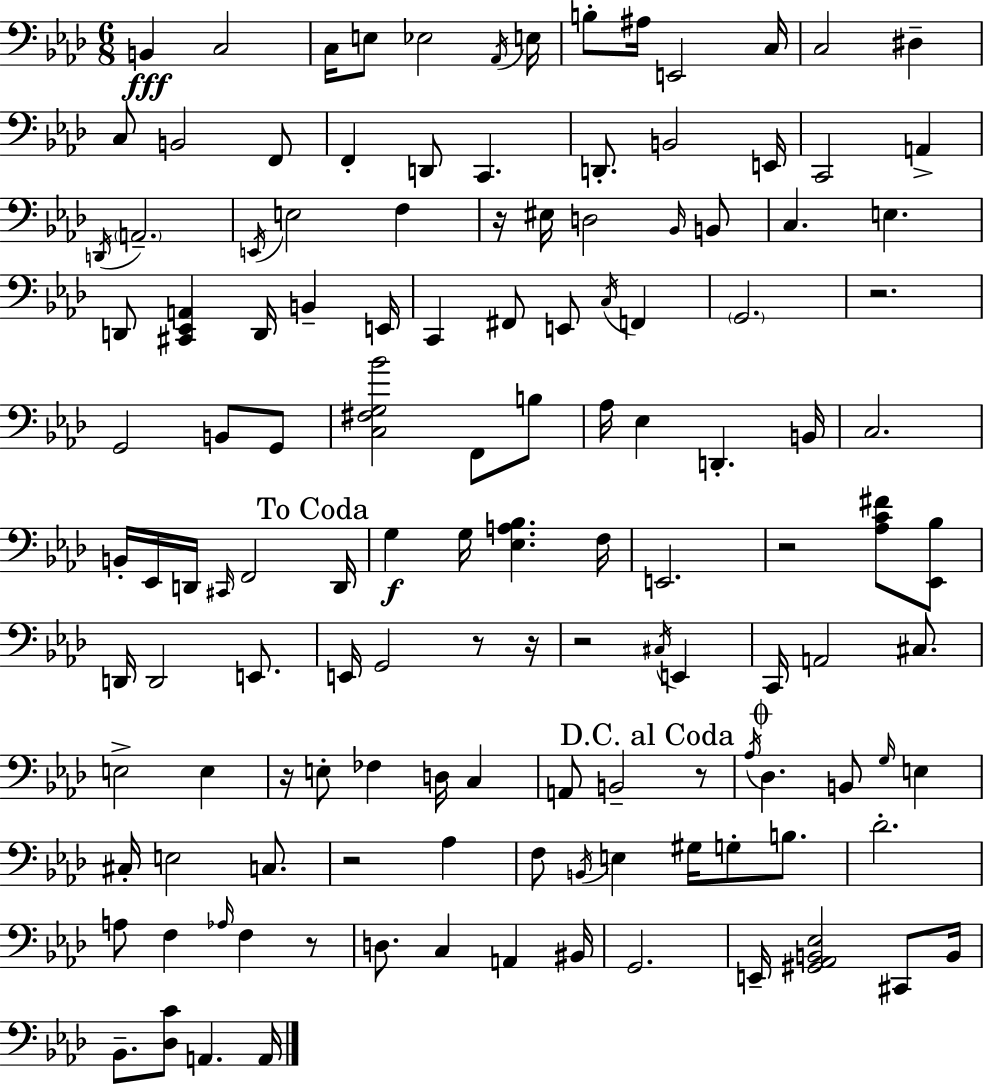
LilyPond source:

{
  \clef bass
  \numericTimeSignature
  \time 6/8
  \key aes \major
  b,4\fff c2 | c16 e8 ees2 \acciaccatura { aes,16 } e16 | b8-. ais16 e,2 c16 | c2 dis4-- | \break c8 b,2 f,8 | f,4-. d,8 c,4. | d,8.-. b,2 e,16 | c,2 a,4-> | \break \acciaccatura { d,16 } \parenthesize a,2.-- | \acciaccatura { e,16 } e2 f4 | r16 eis16 d2 \grace { bes,16 } b,8 | c4. e4. | \break d,8 <cis, ees, a,>4 d,16 b,4-- e,16 | c,4 fis,8 e,8 \acciaccatura { c16 } f,4 | \parenthesize g,2. | r2. | \break g,2 b,8 g,8 | <c fis g bes'>2 f,8 b8 | aes16 ees4 d,4.-. b,16 | c2. | \break b,16-. ees,16 d,16 \grace { cis,16 } f,2 d,16 | \once \override Score.RehearsalMark.break-visibility = #begin-of-line-invisible \once \override Score.RehearsalMark.self-alignment-X = #RIGHT \mark "To Coda" g4\f g16 <ees a bes>4. f16 | e,2. | r2 <aes c' fis'>8 <ees, bes>8 | \break d,16 d,2 e,8. | e,16 g,2 r8 r16 | r2 \acciaccatura { cis16 } e,4 | c,16 a,2 cis8. | \break e2-> e4 | r16 e8-. fes4 d16 c4 | a,8 b,2-- r8 | \once \override Score.RehearsalMark.break-visibility = #begin-of-line-invisible \once \override Score.RehearsalMark.self-alignment-X = #RIGHT \mark "D.C. al Coda" \acciaccatura { aes16 } <>^\markup { \musicglyph "scripts.coda" } des4. b,8 \grace { g16 } e4 | \break cis16-. e2 c8. | r2 aes4 | f8 \acciaccatura { b,16 } e4 gis16 g8-. b8. | des'2.-. | \break a8 f4 \grace { aes16 } f4 r8 | d8. c4 a,4 bis,16 | g,2. | e,16-- <gis, aes, b, ees>2 cis,8 b,16 | \break bes,8.-- <des c'>8 a,4. a,16 | \bar "|."
}